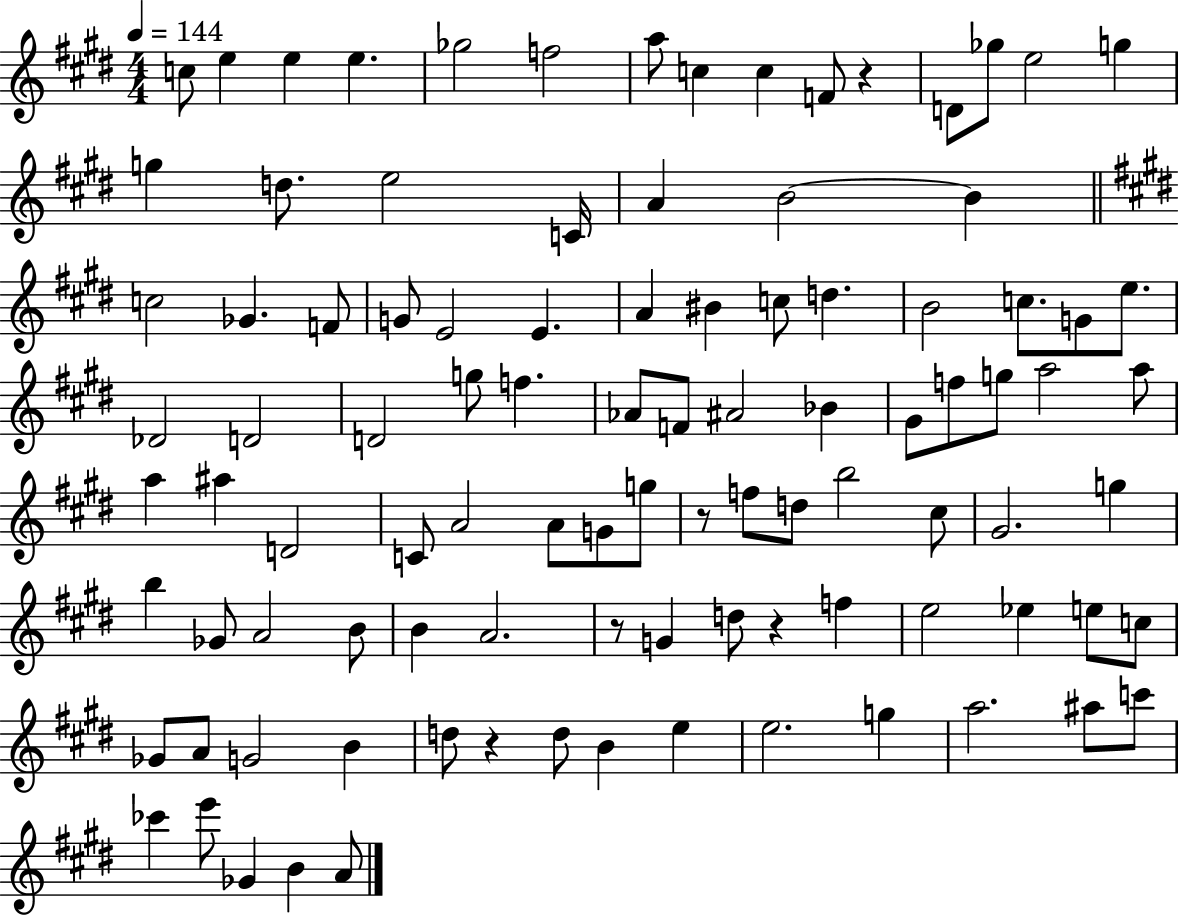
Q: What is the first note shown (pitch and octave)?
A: C5